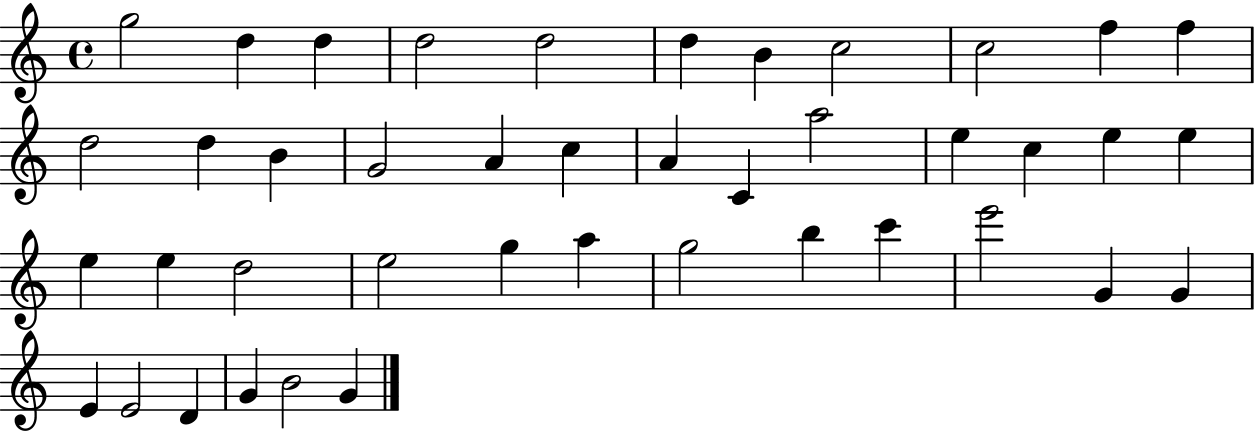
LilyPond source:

{
  \clef treble
  \time 4/4
  \defaultTimeSignature
  \key c \major
  g''2 d''4 d''4 | d''2 d''2 | d''4 b'4 c''2 | c''2 f''4 f''4 | \break d''2 d''4 b'4 | g'2 a'4 c''4 | a'4 c'4 a''2 | e''4 c''4 e''4 e''4 | \break e''4 e''4 d''2 | e''2 g''4 a''4 | g''2 b''4 c'''4 | e'''2 g'4 g'4 | \break e'4 e'2 d'4 | g'4 b'2 g'4 | \bar "|."
}